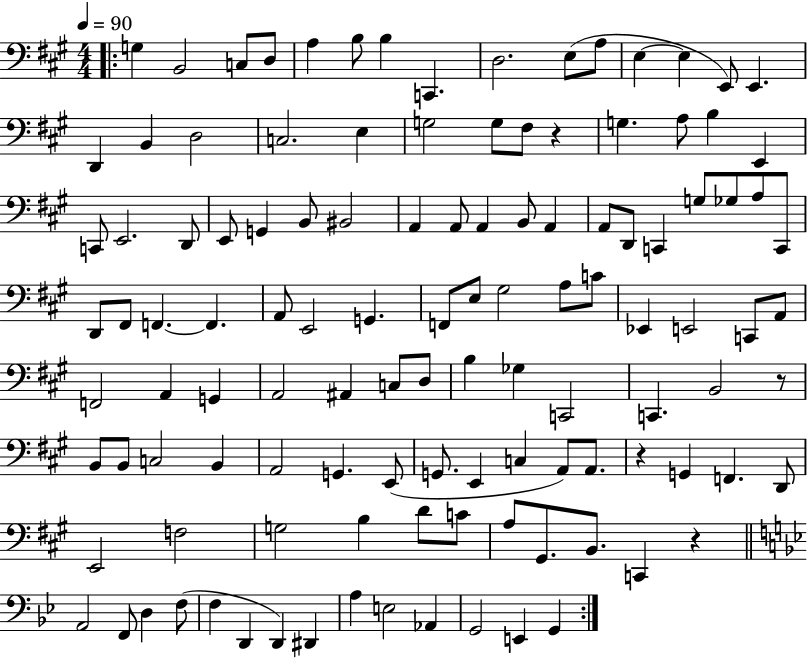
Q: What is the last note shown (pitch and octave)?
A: G2